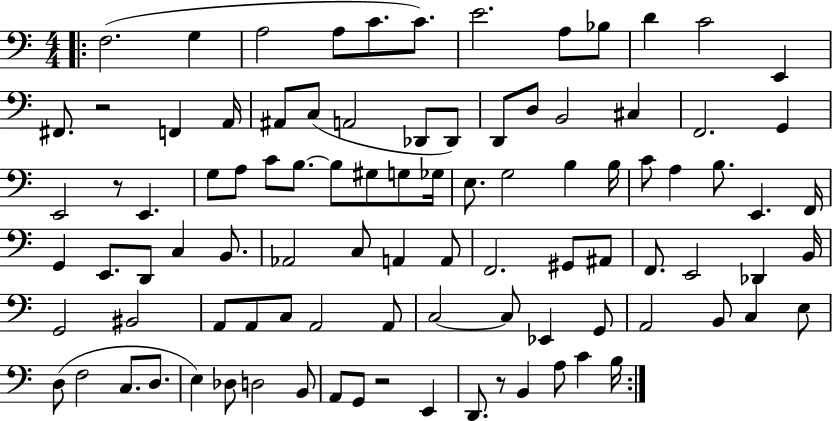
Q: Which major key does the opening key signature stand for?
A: C major